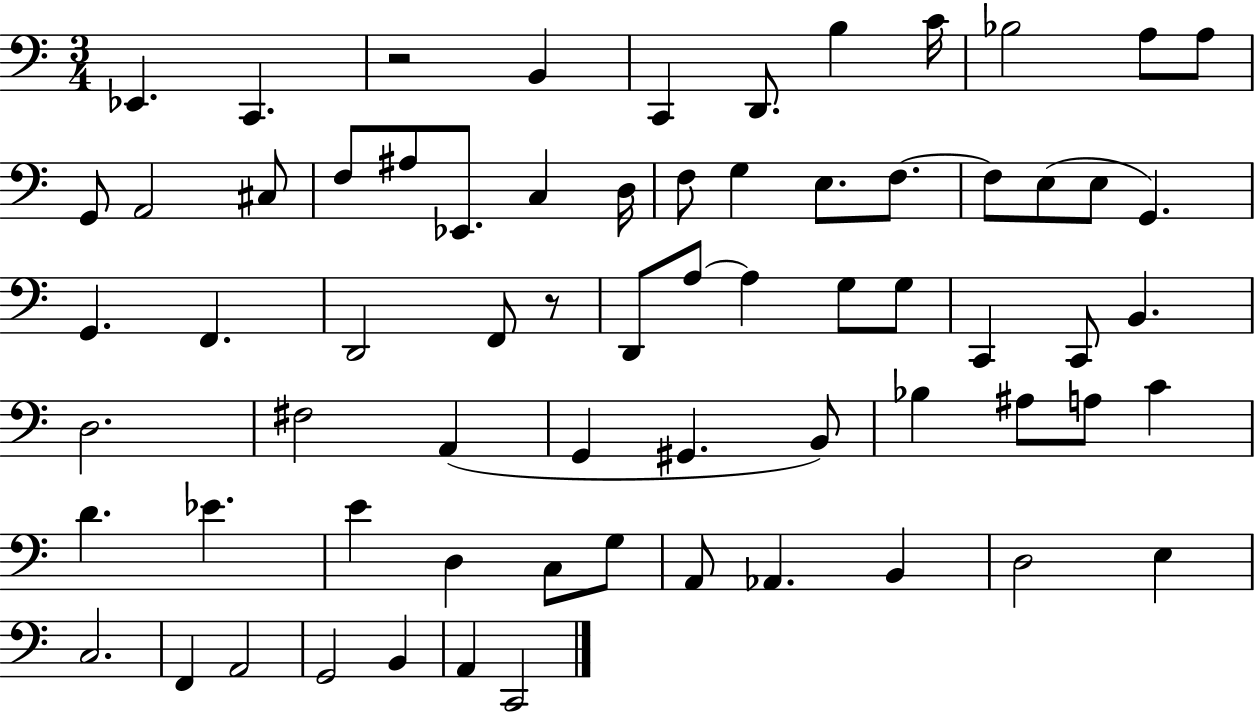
X:1
T:
M:3/4
L:1/8
K:C clef=bass
_E,,3 C,,3 | z4 B,,2 | C,,2 D,,3/2 B,2 C/2 | _B,4 A, A, |
G,, A,,4 ^C, | F, ^A, _E,,3/2 C,2 D,/2 | F, G,2 E,3/2 F,3/2- | F, (E, E, G,,3) |
G,,3 F,,3 | D,,4 F,, z | D,, A,- A,2 G, G, | C,,2 C,, B,,3 |
D,6 | ^F,4 (A,,2 | G,,2 ^G,,3 B,,) | _B,2 ^A, =A, C2 |
D3 _E3 | E2 D,2 C, G, | A,, _A,,3 B,,2 | D,4 E,2 |
C,6 | F,,2 A,,4 | G,,4 B,,2 | A,,2 C,,4 |]